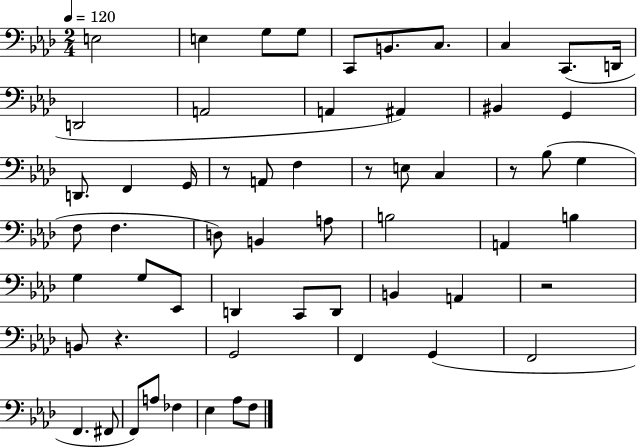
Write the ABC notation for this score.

X:1
T:
M:2/4
L:1/8
Q:1/4=120
K:Ab clef=bass
=E,4 | =E,2 G, G, | C,, =B,,3/2 C,3/2 | C,2 (C,,3/2 =D,,/2 |
=D,,4 | =A,,4 | =A,,2 ^A,,2) | ^B,,2 G,,2 |
=D,,3/2 F,,2 G,,/2 | z =A,, F,2 | z =E, C,2 | z (B, G,2 |
F, F,3 | =D,) =B,,2 =A, | =B,4 | =A,,2 =B,2 |
G,2 G, E,, | =D,,2 C,, =D,, | =B,,2 =A,,2 | z4 |
=B,, z3 | G,,4 | F,,2 (G,,2 | F,,4 |
F,,3 ^F,, | F,,) =A, _F,2 | E,2 A, F, |]